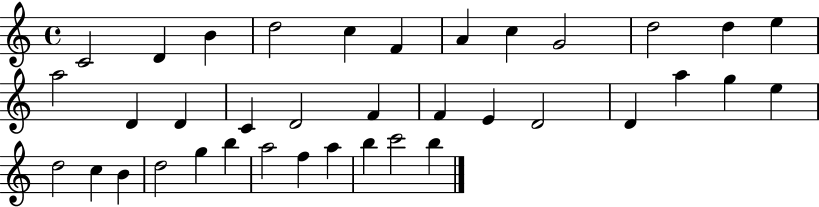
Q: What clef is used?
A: treble